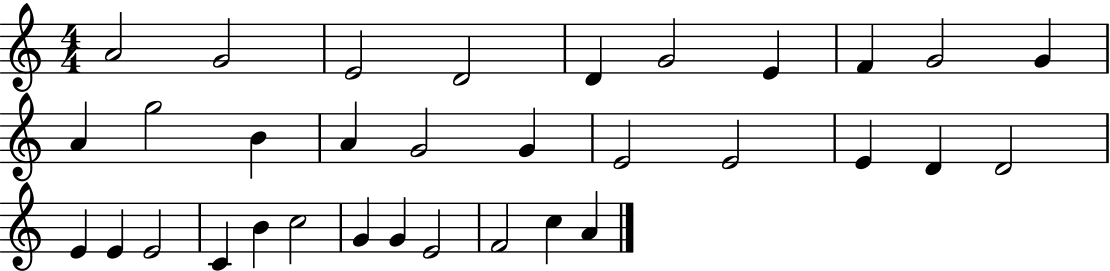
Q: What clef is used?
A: treble